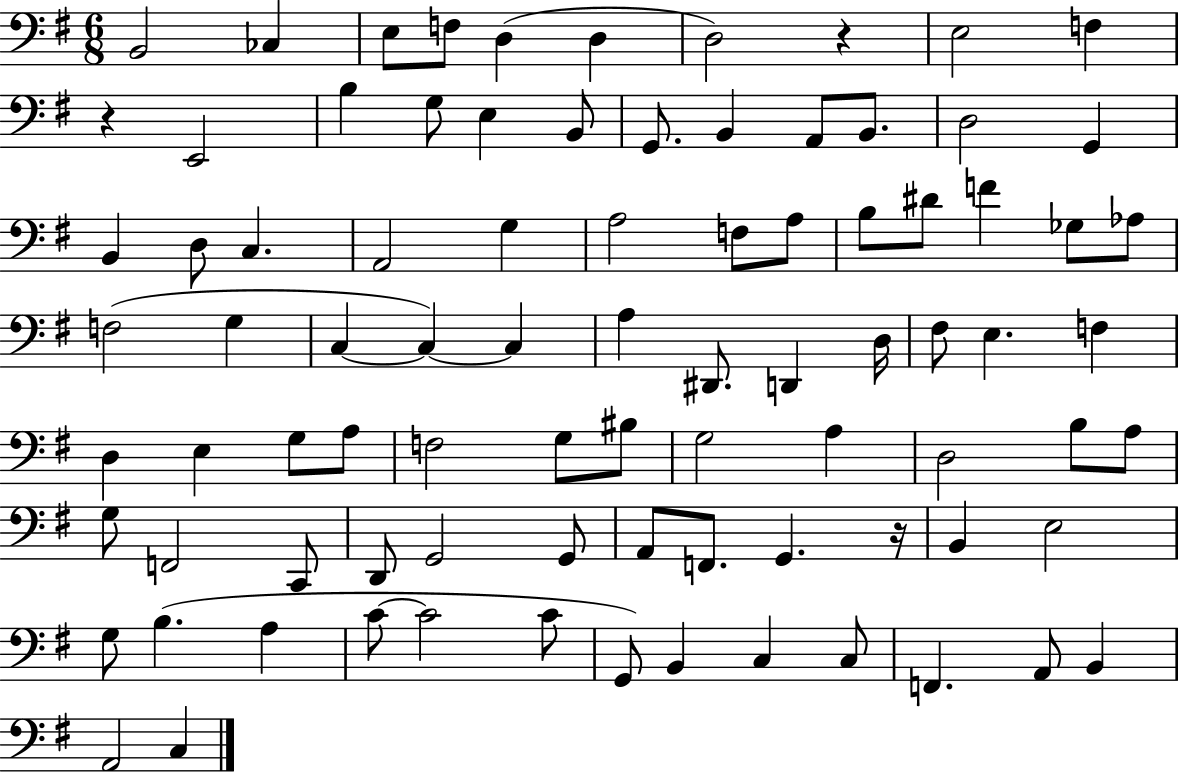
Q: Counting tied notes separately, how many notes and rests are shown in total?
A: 86